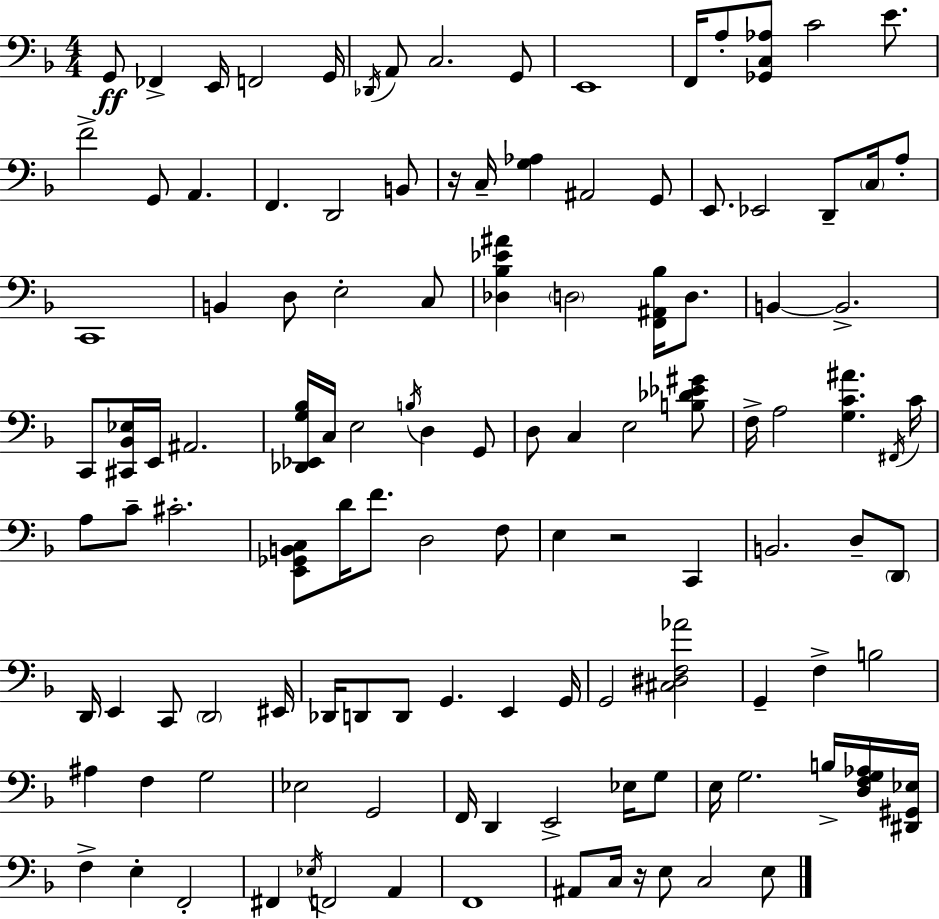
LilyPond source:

{
  \clef bass
  \numericTimeSignature
  \time 4/4
  \key f \major
  g,8\ff fes,4-> e,16 f,2 g,16 | \acciaccatura { des,16 } a,8 c2. g,8 | e,1 | f,16 a8-. <ges, c aes>8 c'2 e'8. | \break f'2-> g,8 a,4. | f,4. d,2 b,8 | r16 c16-- <g aes>4 ais,2 g,8 | e,8. ees,2 d,8-- \parenthesize c16 a8-. | \break c,1 | b,4 d8 e2-. c8 | <des bes ees' ais'>4 \parenthesize d2 <f, ais, bes>16 d8. | b,4~ b,2.-> | \break c,8 <cis, bes, ees>16 e,16 ais,2. | <des, ees, g bes>16 c16 e2 \acciaccatura { b16 } d4 g,8 | d8 c4 e2 <b des' ees' gis'>8 | f16-> a2 <g c' ais'>4. \acciaccatura { fis,16 } c'16 | \break a8 c'8-- cis'2.-. | <e, ges, b, c>8 d'16 f'8. d2 f8 | e4 r2 c,4 | b,2. d8-- \parenthesize d,8 | \break d,16 e,4 c,8 \parenthesize d,2 eis,16 | des,16 d,8 d,8 g,4. e,4 g,16 | g,2 <cis dis f aes'>2 | g,4-- f4-> b2 | \break ais4 f4 g2 | ees2 g,2 | f,16 d,4 e,2-> ees16 g8 | e16 g2. b16-> <d f g aes>16 <dis, gis, ees>16 | \break f4-> e4-. f,2-. | fis,4 \acciaccatura { ees16 } f,2 a,4 | f,1 | ais,8 c16 r16 e8 c2 e8 | \break \bar "|."
}